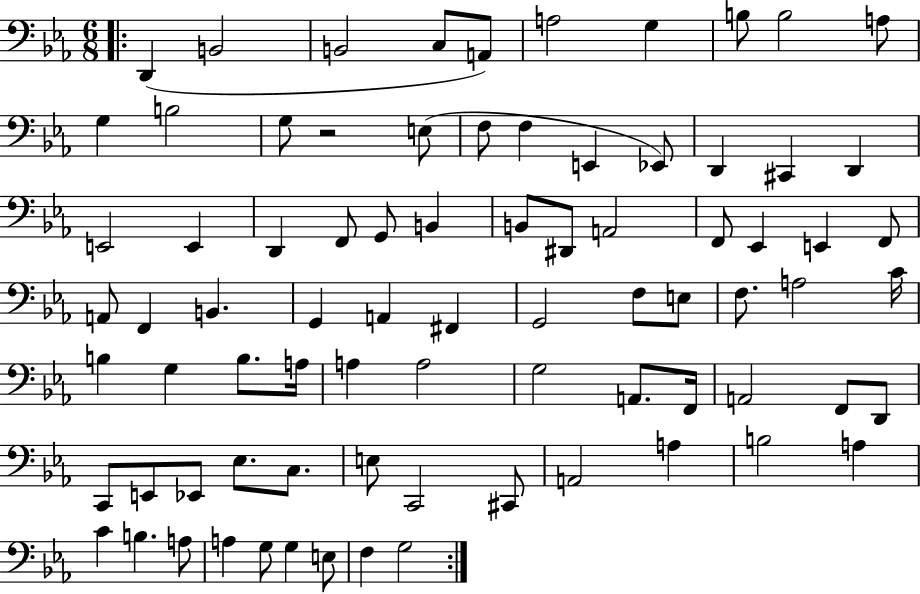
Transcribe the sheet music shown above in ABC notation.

X:1
T:
M:6/8
L:1/8
K:Eb clef=bass
|: (D,,2 =B,,4 | =B,,4 C, =A,,) | =A,4 G,2 | =B, =B,4 =A, |
G,2 =B,4 | G, z4 (=E, | F, F,2 =E,,2 _E,,) | D,,2 ^C,,2 D,,2 |
=E,,4 =E,,2 | D,,2 F,, G,, =B,,2 | =B,, ^D,, =A,,4 | F,, E,,2 =E,,2 F,, |
=A,, F,,2 =B,,3 | G,,2 =A,,2 ^F,,2 | G,,4 F, =E, | F,3/2 =A,4 C/2 |
=B,2 G,2 =B,3/2 =A,/2 | =A,2 =A,4 | G,4 =A,,3/2 F,,/2 | =A,,4 F,, D,, |
C,, =E,, _E,, _E,3/2 C,3/2 | =E, C,,4 ^C,, | =A,,4 =A,2 | =B,4 =A,2 |
C2 =B,3 =A, | =A,2 G, G,2 =E, | F,2 G,4 :|